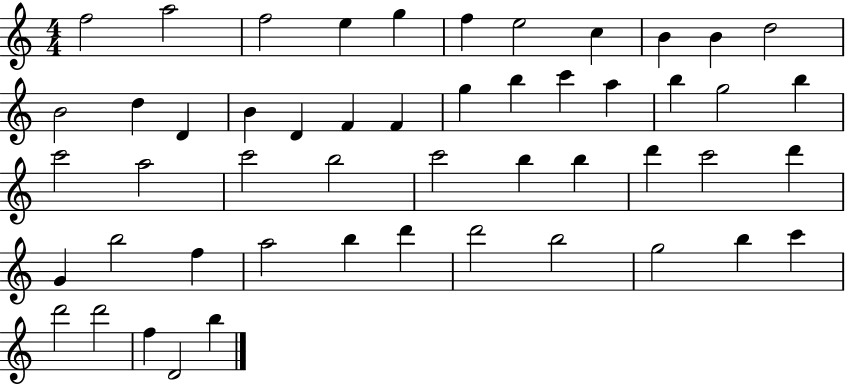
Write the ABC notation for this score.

X:1
T:
M:4/4
L:1/8
K:C
f4 a4 | f4 e2 g2 | f2 e4 c2 | B2 B2 d4 |
B4 d2 D2 | B2 D2 F2 F2 | g2 b2 c'2 a2 | b2 g4 b2 |
c'4 a4 | c'4 b4 | c'4 b2 b2 | d'2 c'4 d'2 |
G2 b4 f2 | a4 b2 d'2 | d'4 b4 | g4 b2 c'2 |
d'4 d'4 | f2 D4 b2 |]